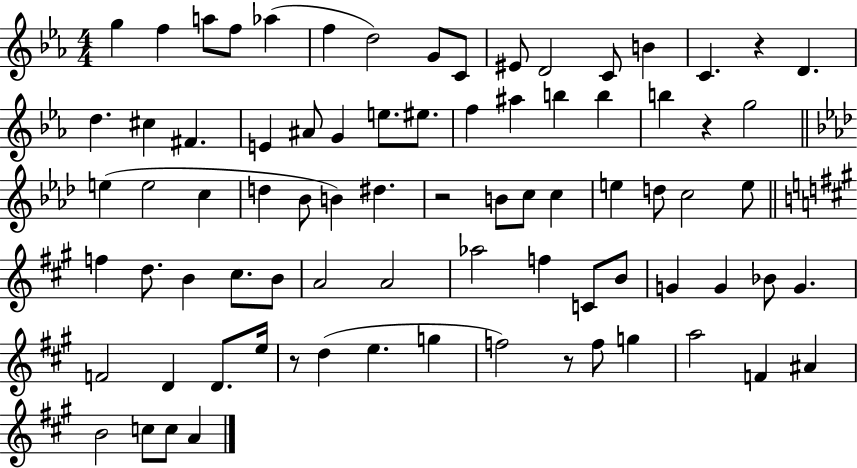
G5/q F5/q A5/e F5/e Ab5/q F5/q D5/h G4/e C4/e E#4/e D4/h C4/e B4/q C4/q. R/q D4/q. D5/q. C#5/q F#4/q. E4/q A#4/e G4/q E5/e. E#5/e. F5/q A#5/q B5/q B5/q B5/q R/q G5/h E5/q E5/h C5/q D5/q Bb4/e B4/q D#5/q. R/h B4/e C5/e C5/q E5/q D5/e C5/h E5/e F5/q D5/e. B4/q C#5/e. B4/e A4/h A4/h Ab5/h F5/q C4/e B4/e G4/q G4/q Bb4/e G4/q. F4/h D4/q D4/e. E5/s R/e D5/q E5/q. G5/q F5/h R/e F5/e G5/q A5/h F4/q A#4/q B4/h C5/e C5/e A4/q